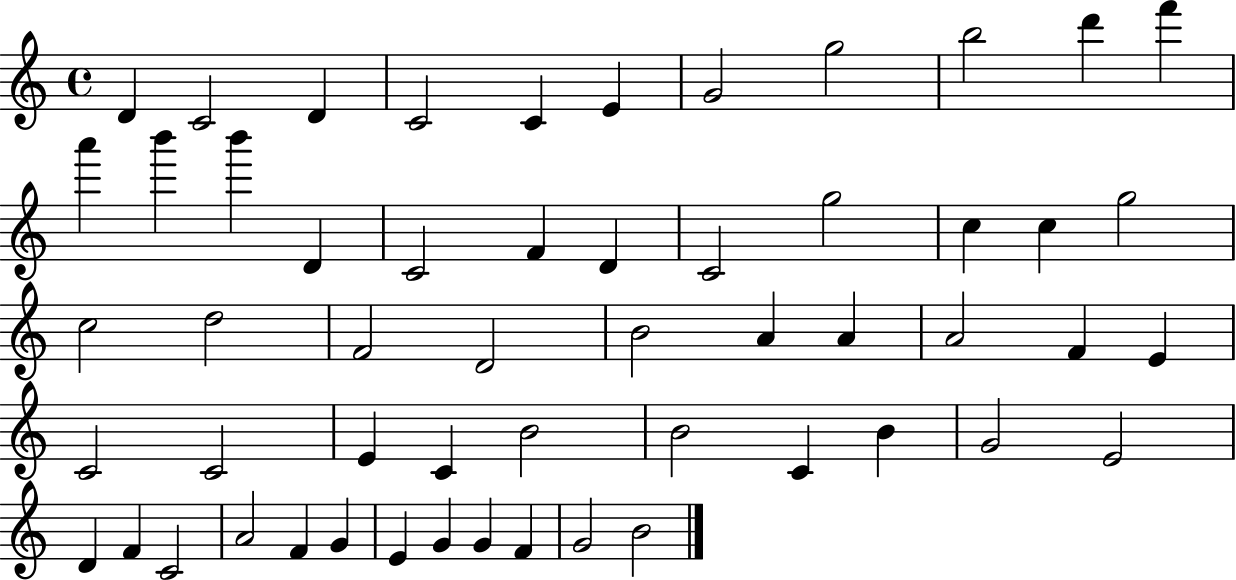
{
  \clef treble
  \time 4/4
  \defaultTimeSignature
  \key c \major
  d'4 c'2 d'4 | c'2 c'4 e'4 | g'2 g''2 | b''2 d'''4 f'''4 | \break a'''4 b'''4 b'''4 d'4 | c'2 f'4 d'4 | c'2 g''2 | c''4 c''4 g''2 | \break c''2 d''2 | f'2 d'2 | b'2 a'4 a'4 | a'2 f'4 e'4 | \break c'2 c'2 | e'4 c'4 b'2 | b'2 c'4 b'4 | g'2 e'2 | \break d'4 f'4 c'2 | a'2 f'4 g'4 | e'4 g'4 g'4 f'4 | g'2 b'2 | \break \bar "|."
}